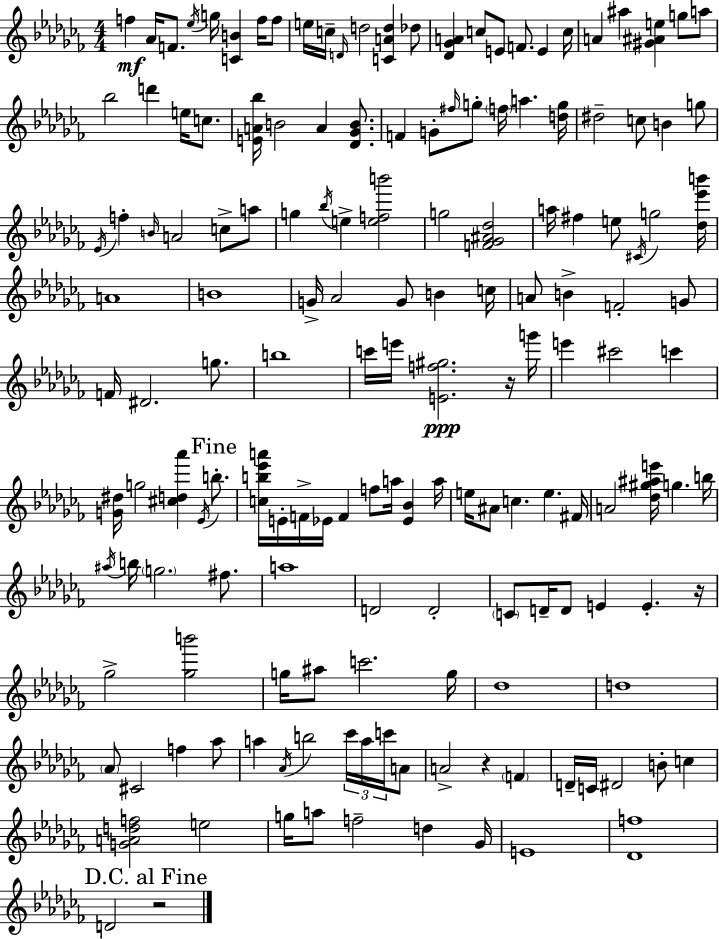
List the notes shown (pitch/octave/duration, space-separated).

F5/q Ab4/s F4/e. {Eb5/s} G5/s [C4,B4]/q F5/s F5/e E5/s C5/s {D4/s} D5/h [C4,A4,D5]/q Db5/e [Db4,Gb4,A4]/q C5/e E4/e F4/e. E4/q C5/s A4/q A#5/q [G#4,A#4,E5]/q G5/e A5/e Bb5/h D6/q E5/s C5/e. [E4,A4,Bb5]/s B4/h A4/q [Db4,Gb4,B4]/e. F4/q G4/e {F#5/s} G5/e F5/s A5/q. [D5,G5]/s D#5/h C5/e B4/q G5/e {Eb4/s} F5/q {B4/s} A4/h C5/e A5/e G5/q {Bb5/s} E5/q [E5,F5,B6]/h G5/h [F4,Gb4,A#4,Db5]/h A5/s F#5/q E5/e {C#4/s} G5/h [Db5,Eb6,B6]/s A4/w B4/w G4/s Ab4/h G4/e B4/q C5/s A4/e B4/q F4/h G4/e F4/s D#4/h. G5/e. B5/w C6/s E6/s [E4,F5,G#5]/h. R/s G6/s E6/q C#6/h C6/q [G4,D#5]/s G5/h [C#5,D5,Ab6]/q {Eb4/s} B5/e. [C5,B5,Eb6,A6]/s E4/s F4/s Eb4/s F4/q F5/e A5/s [Eb4,Bb4]/q A5/s E5/s A#4/e C5/q. E5/q. F#4/s A4/h [Db5,G#5,A#5,E6]/s G5/q. B5/s {A#5/s} B5/s G5/h. F#5/e. A5/w D4/h D4/h C4/e D4/s D4/e E4/q E4/q. R/s Gb5/h [Gb5,B6]/h G5/s A#5/e C6/h. G5/s Db5/w D5/w Ab4/e C#4/h F5/q Ab5/e A5/q {Ab4/s} B5/h 3(Cb6/s A5/s C6/s) A4/e A4/h R/q F4/q D4/s C4/s D#4/h B4/e C5/q [G4,A4,D5,F5]/h E5/h G5/s A5/e F5/h D5/q Gb4/s E4/w [Db4,F5]/w D4/h R/h